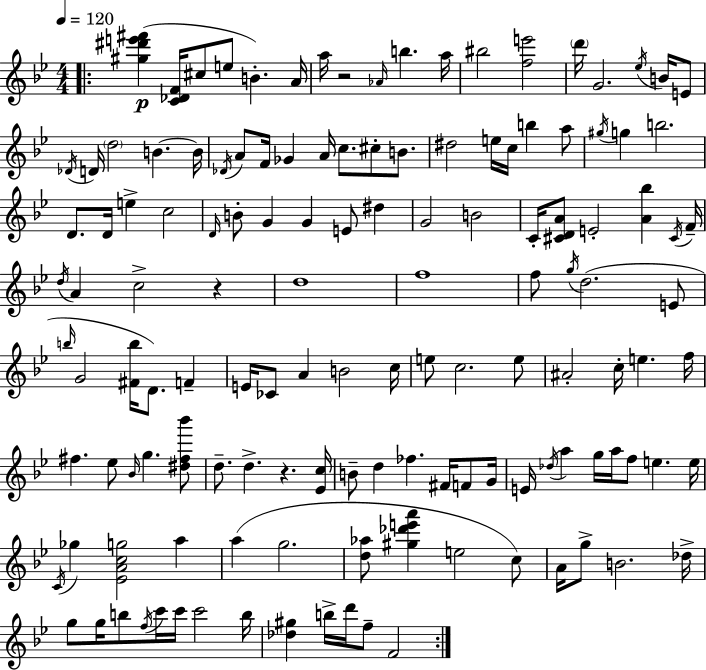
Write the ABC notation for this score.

X:1
T:
M:4/4
L:1/8
Q:1/4=120
K:Gm
|: (!p![^g^d'=e'^f']2 [C_D=F]/2 ^c =e .=B3) A/2 | a/2 z4 {_A/2} =b3 =a/2 | ^b4 [f=e']4 | d'/2 G6 {/e/2} =B/2 =E |
{/_D/2} =D/2 =d4 =B3- =B/2 | {/_D/2} A F/2 _G2 A/2 c3/2 .^c =B3/2 | ^d4 =e/2 c/2 =b2 a | {/^g/2} =g2 =b6 |
D3/2 D/2 !accent!=e2 c4 | {D/2} .=B G2 G2 =E ^d2 | G4 =B4 | .C/2 [^CDA] .=E4 [Ab]2 {/^C/2} !tenuto!F/2 |
{/d/2} A2 !accent!c4 z2 | d8 | f8 | f {/g/2} (d6 =E |
{=b/2} G4 [^F=b]/2 D3/2) !tenuto!=F2 | =E/2 _C A2 =B4 =c/2 | =e c6 =e | .^A4 .c/2 =e3 f/2 |
^f3 e {B/2} g3 [^d^fb'] | !tenuto!d3/2 !accent!d3 z3 [Ec]/2 | !tenuto!=B d2 _f3 ^F/2 =F G/2 | =E/2 {/_d/2} a2 g/2 a/2 f =e3 =e/2 |
{/C/2} _g2 [EAc=g]4 a2 | (a2 g6 | [d_a] [^g_d'=e'=a']2 =e4 c) | A/2 !accent!g =B6 !accent!_d/2 |
g g/2 =b {/f/2} c'/2 c'/2 c'4 =b/2 | [_d^g]2 !accent!=b/2 =d'/2 !tenuto!f F4 :|